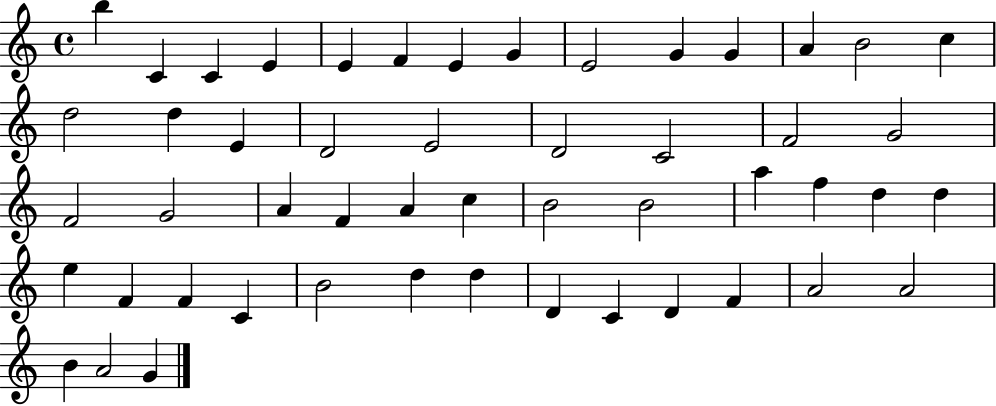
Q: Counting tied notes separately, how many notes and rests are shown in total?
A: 51